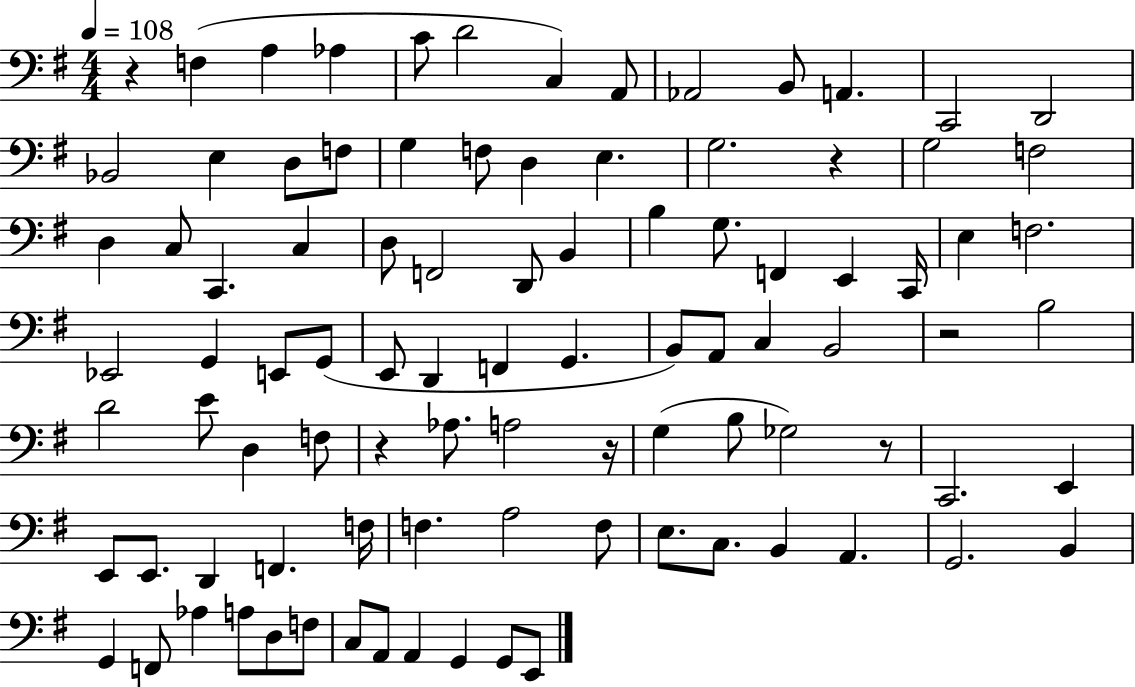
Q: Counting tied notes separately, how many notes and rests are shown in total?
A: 94